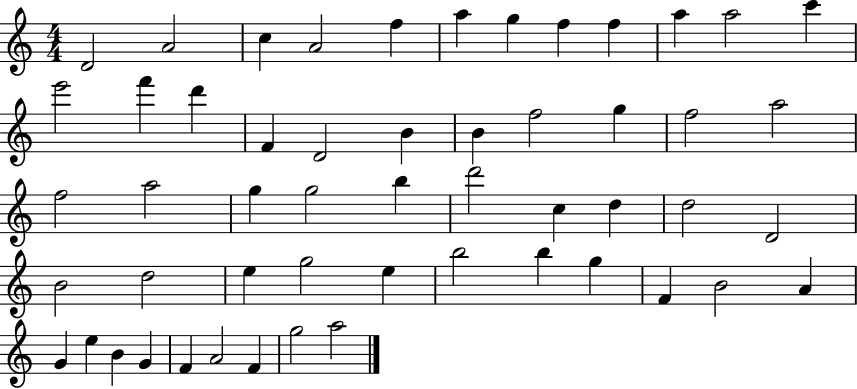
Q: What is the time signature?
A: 4/4